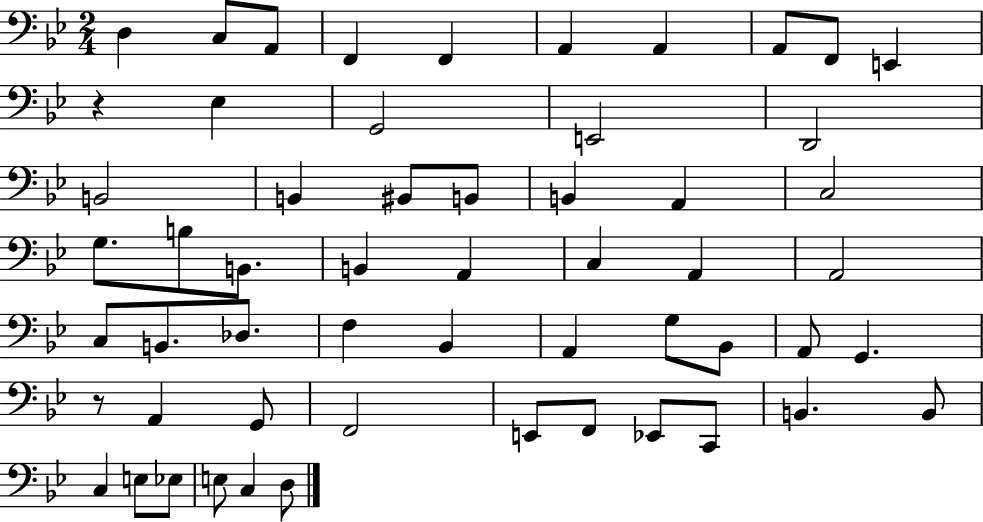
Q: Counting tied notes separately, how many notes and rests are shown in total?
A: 56